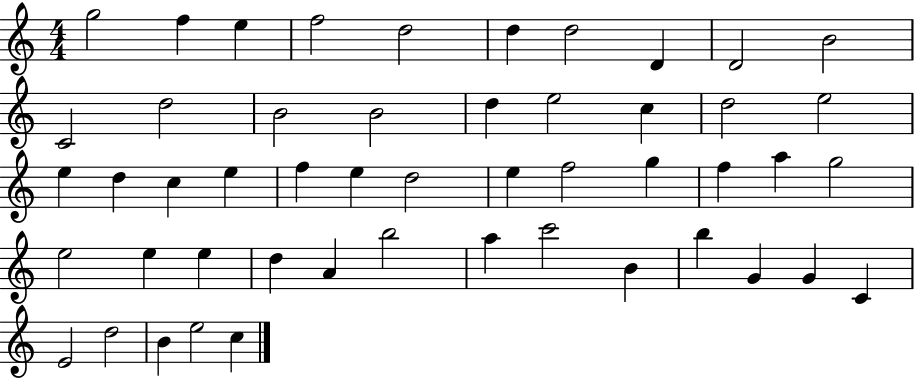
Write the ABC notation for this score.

X:1
T:
M:4/4
L:1/8
K:C
g4 f2 e2 | f4 d4 | d2 d4 D2 | D4 B4 |
C4 d4 | B4 B4 | d2 e4 c2 | d4 e4 |
e2 d2 c2 e2 | f2 e2 d4 | e2 f4 g2 | f2 a2 g4 |
e4 e2 e2 | d2 A2 b4 | a2 c'4 B2 | b2 G2 G2 C2 |
E4 d4 | B2 e4 c2 |]